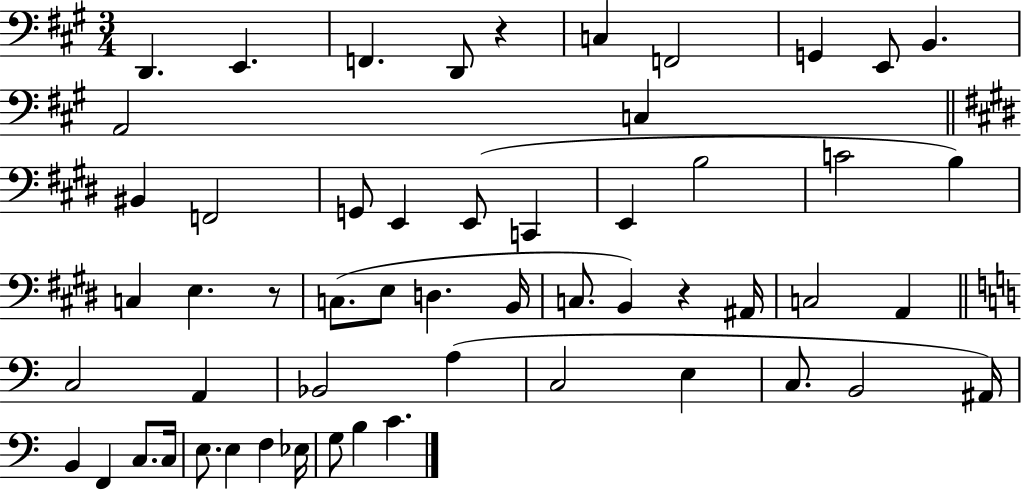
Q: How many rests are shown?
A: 3